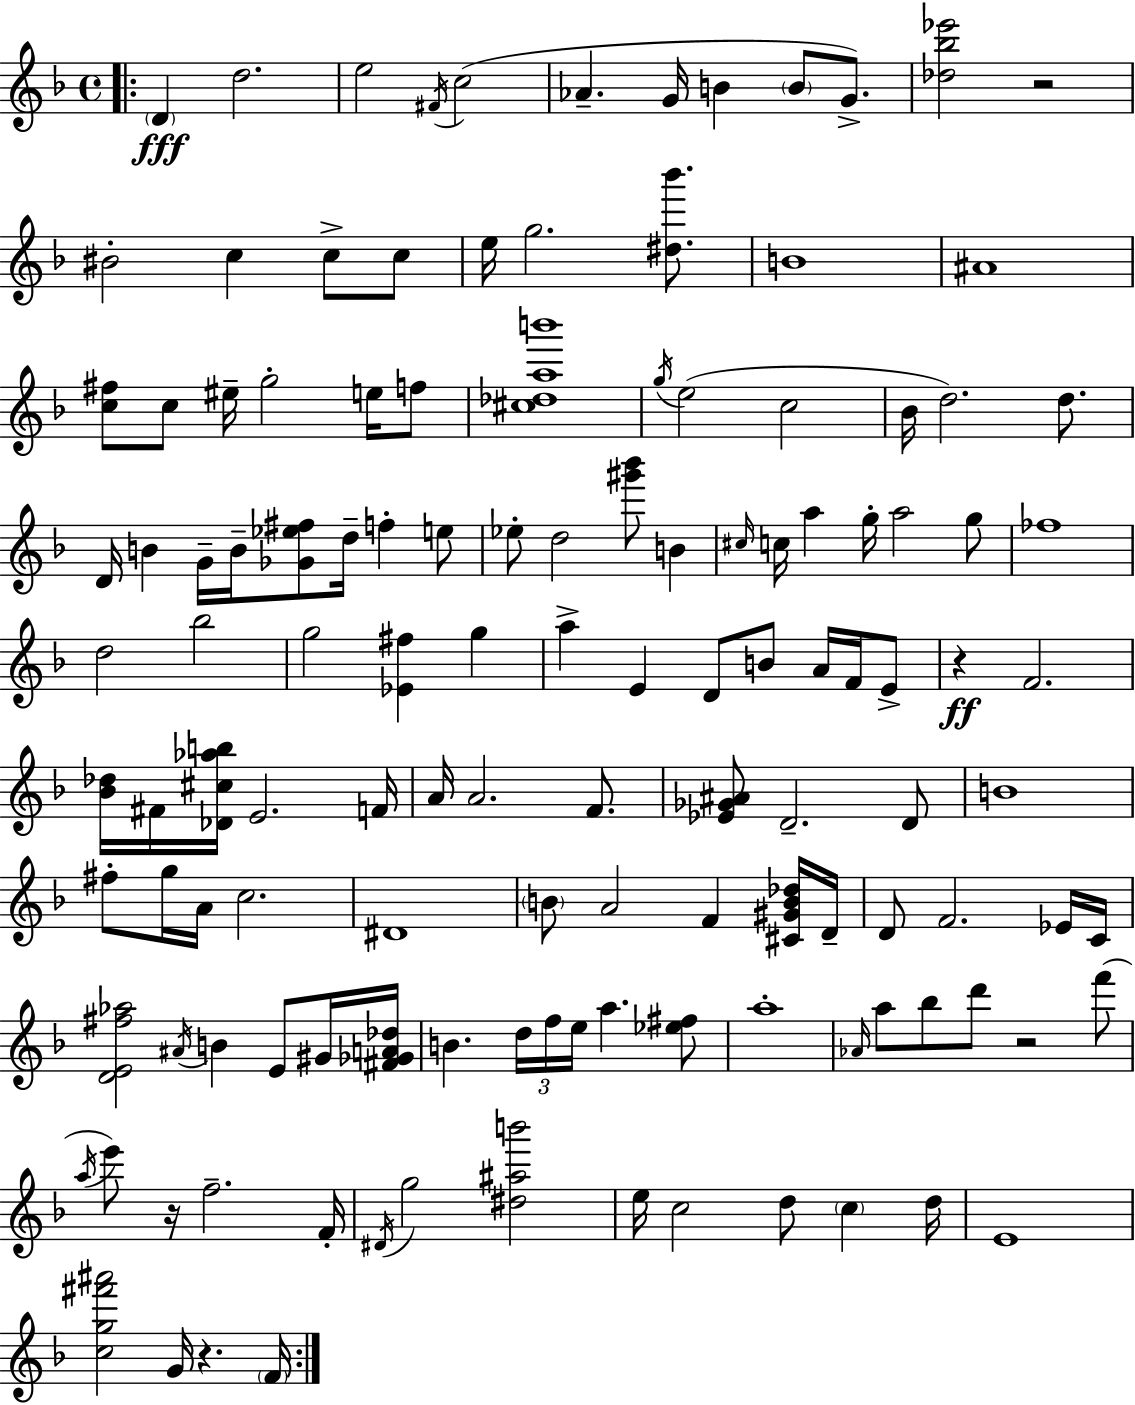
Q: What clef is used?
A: treble